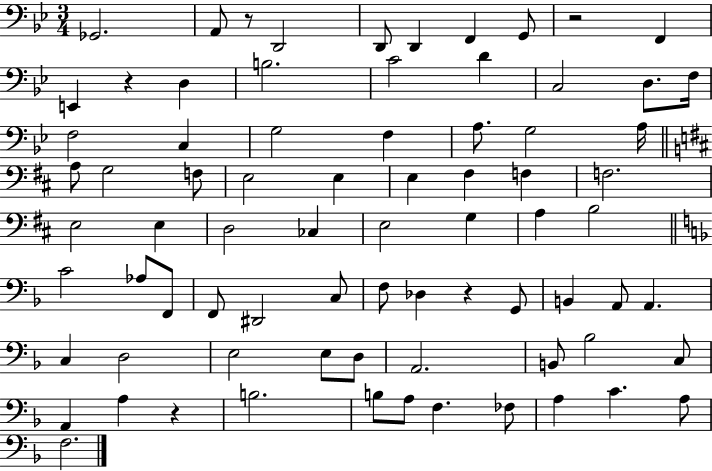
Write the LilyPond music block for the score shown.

{
  \clef bass
  \numericTimeSignature
  \time 3/4
  \key bes \major
  ges,2. | a,8 r8 d,2 | d,8 d,4 f,4 g,8 | r2 f,4 | \break e,4 r4 d4 | b2. | c'2 d'4 | c2 d8. f16 | \break f2 c4 | g2 f4 | a8. g2 a16 | \bar "||" \break \key d \major a8 g2 f8 | e2 e4 | e4 fis4 f4 | f2. | \break e2 e4 | d2 ces4 | e2 g4 | a4 b2 | \break \bar "||" \break \key d \minor c'2 aes8 f,8 | f,8 dis,2 c8 | f8 des4 r4 g,8 | b,4 a,8 a,4. | \break c4 d2 | e2 e8 d8 | a,2. | b,8 bes2 c8 | \break a,4 a4 r4 | b2. | b8 a8 f4. fes8 | a4 c'4. a8 | \break f2. | \bar "|."
}